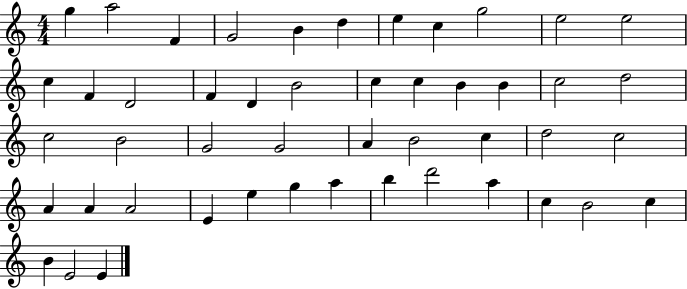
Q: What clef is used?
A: treble